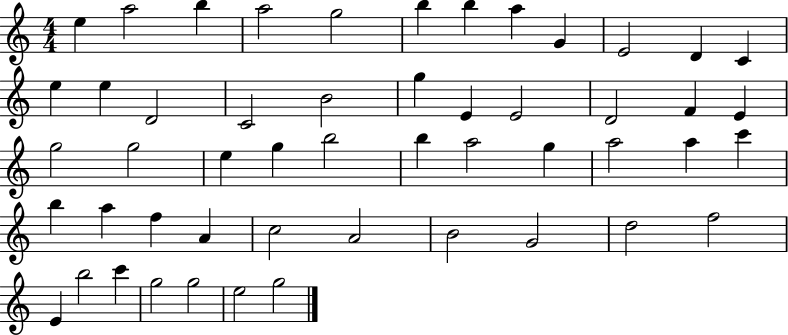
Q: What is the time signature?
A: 4/4